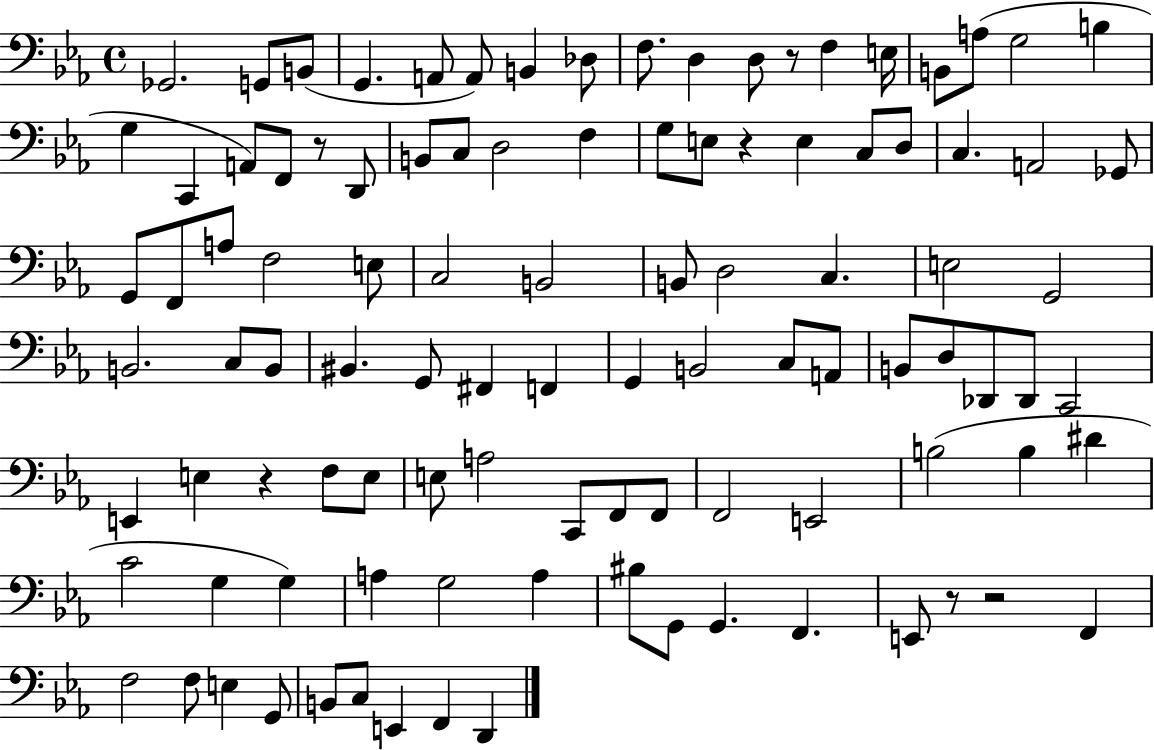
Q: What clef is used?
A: bass